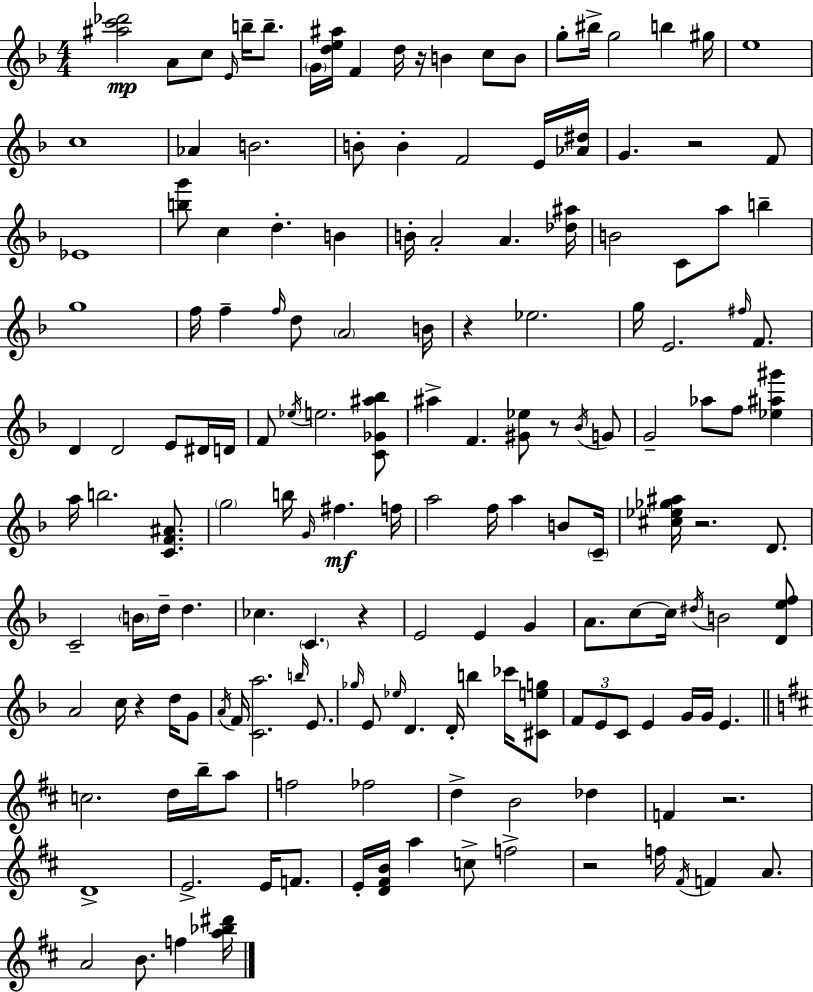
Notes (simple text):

[A#5,C6,Db6]/h A4/e C5/e {E4/s} B5/s B5/e. G4/s [D5,E5,A#5]/s F4/q D5/s R/s B4/q C5/e B4/e G5/e B#5/s G5/h B5/q G#5/s E5/w C5/w Ab4/q B4/h. B4/e B4/q F4/h E4/s [Ab4,D#5]/s G4/q. R/h F4/e Eb4/w [B5,G6]/e C5/q D5/q. B4/q B4/s A4/h A4/q. [Db5,A#5]/s B4/h C4/e A5/e B5/q G5/w F5/s F5/q {F5/s} D5/e A4/h B4/s R/q Eb5/h. G5/s E4/h. {F#5/s} F4/e. D4/q D4/h E4/e D#4/s D4/s F4/e {Eb5/s} E5/h. [C4,Gb4,A#5,Bb5]/e A#5/q F4/q. [G#4,Eb5]/e R/e {Bb4/s} G4/e G4/h Ab5/e F5/e [Eb5,A#5,G#6]/q A5/s B5/h. [C4,F4,A#4]/e. G5/h B5/s {G4/s} F#5/q. F5/s A5/h F5/s A5/q B4/e C4/s [C#5,Eb5,Gb5,A#5]/s R/h. D4/e. C4/h B4/s D5/s D5/q. Cb5/q. C4/q. R/q E4/h E4/q G4/q A4/e. C5/e C5/s {D#5/s} B4/h [D4,E5,F5]/e A4/h C5/s R/q D5/s G4/e {A4/s} F4/s [C4,A5]/h. {B5/s} E4/e. {Gb5/s} E4/e {Eb5/s} D4/q. D4/s B5/q Cb6/s [C#4,E5,G5]/e 3(F4/e E4/e C4/e) E4/q G4/s G4/s E4/q. C5/h. D5/s B5/s A5/e F5/h Fb5/h D5/q B4/h Db5/q F4/q R/h. D4/w E4/h. E4/s F4/e. E4/s [D4,F#4,B4]/s A5/q C5/e F5/h R/h F5/s {F#4/s} F4/q A4/e. A4/h B4/e. F5/q [A5,Bb5,D#6]/s